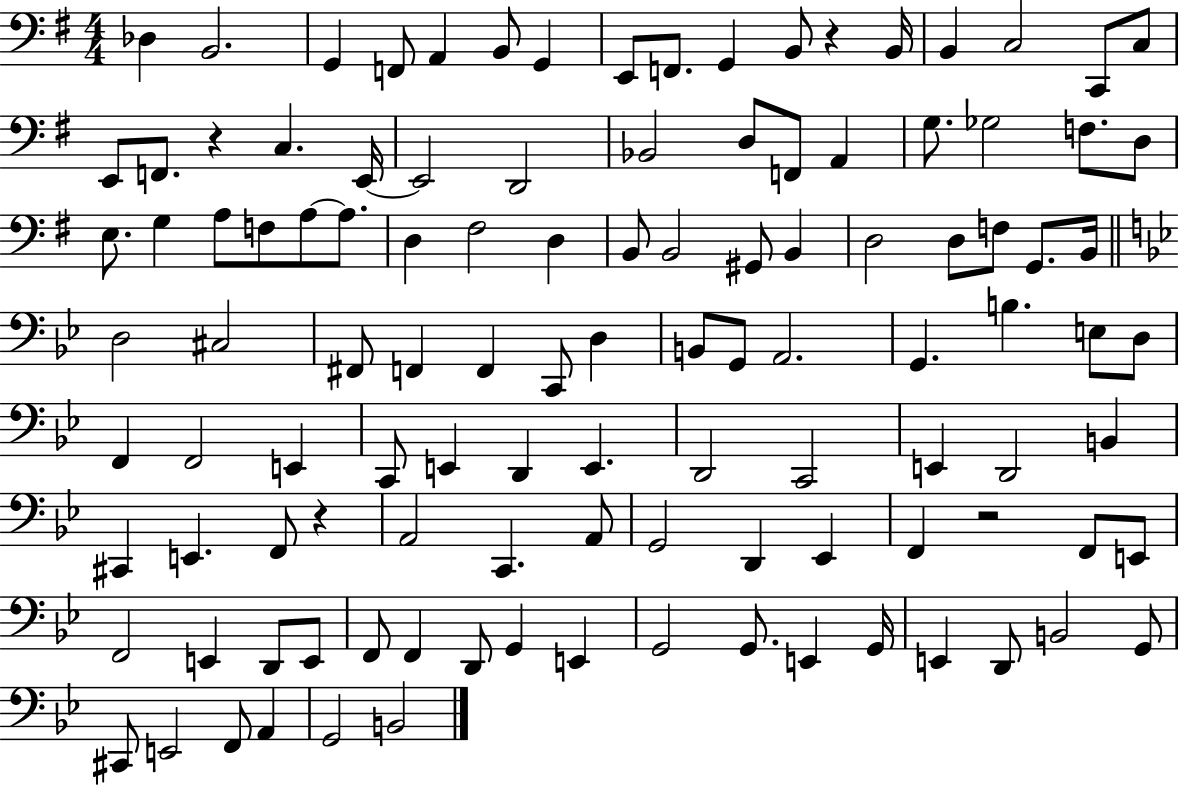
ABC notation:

X:1
T:
M:4/4
L:1/8
K:G clef=bass
_D,2 B,,6 | G,,2 =F,, A,,2 B,, G,,2 | E,, =F,,3/2 G,,2 B,, z2 B,,/2 | B,,2 C,4 C,, C, |
E,, =F,,3/2 z2 C,3 E,,/2- | E,,4 D,,4 | _B,,4 D, =F,, A,,2 | G,3/2 _G,4 =F,3/2 D, |
E,3/2 G,2 A, =F, A,- A,3/2 | D,2 F,4 D,2 | B,, B,,4 ^G,, B,,2 | D,4 D, =F, G,,3/2 B,,/2 ||
K:Bb clef=bass
D,4 ^C,4 | ^F,, =F,,2 =F,,2 C,, D,2 | =B,, G,, A,,6 | G,,3 =B,3 =E, D, |
F,,2 F,,4 =E,,2 | C,, =E,,2 D,,2 =E,,3 | D,,4 C,,4 | =E,,2 D,,4 =B,,2 |
^C,,2 =E,,3 F,, z2 | A,,4 C,,3 A,, | G,,4 D,,2 E,,2 | F,,2 z4 F,, =E,, |
F,,4 =E,,2 D,, =E,, | F,, F,,2 D,, G,,2 =E,,2 | G,,4 G,,3/2 =E,,2 G,,/2 | =E,,2 D,, =B,,4 G,, |
^C,, =E,,4 F,, A,,2 | G,,4 =B,,4 |]